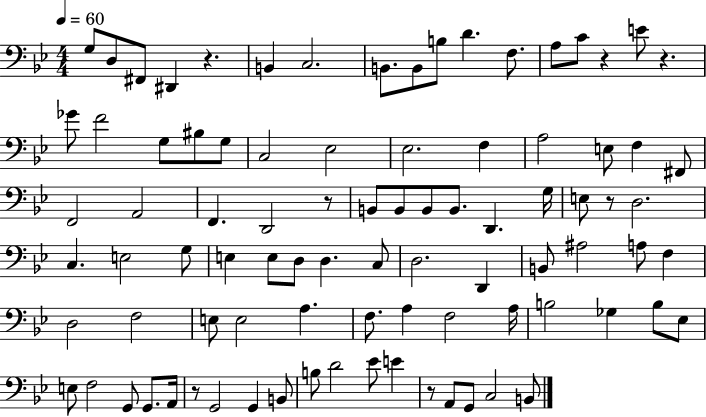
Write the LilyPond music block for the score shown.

{
  \clef bass
  \numericTimeSignature
  \time 4/4
  \key bes \major
  \tempo 4 = 60
  g8 d8 fis,8 dis,4 r4. | b,4 c2. | b,8. b,8 b8 d'4. f8. | a8 c'8 r4 e'8 r4. | \break ges'8 f'2 g8 bis8 g8 | c2 ees2 | ees2. f4 | a2 e8 f4 fis,8 | \break f,2 a,2 | f,4. d,2 r8 | b,8 b,8 b,8 b,8. d,4. g16 | e8 r8 d2. | \break c4. e2 g8 | e4 e8 d8 d4. c8 | d2. d,4 | b,8 ais2 a8 f4 | \break d2 f2 | e8 e2 a4. | f8. a4 f2 a16 | b2 ges4 b8 ees8 | \break e8 f2 g,8 g,8. a,16 | r8 g,2 g,4 b,8 | b8 d'2 ees'8 e'4 | r8 a,8 g,8 c2 b,8 | \break \bar "|."
}